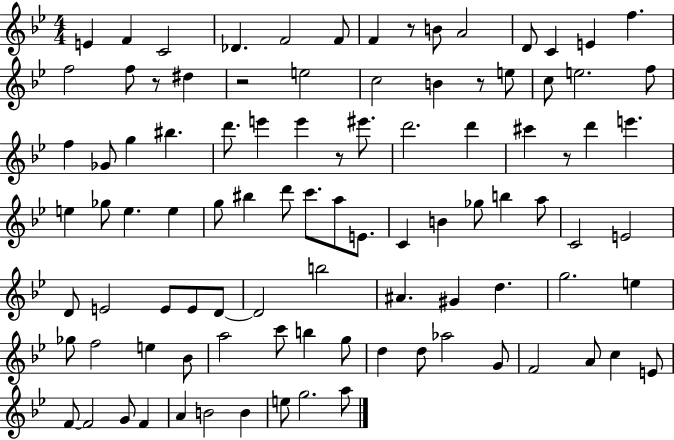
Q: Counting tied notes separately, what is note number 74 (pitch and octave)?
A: D5